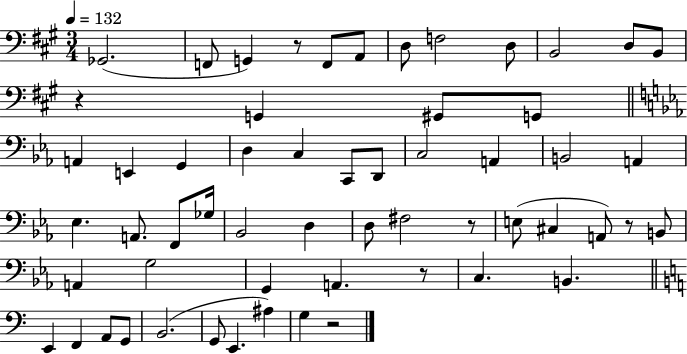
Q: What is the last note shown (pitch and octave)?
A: G3